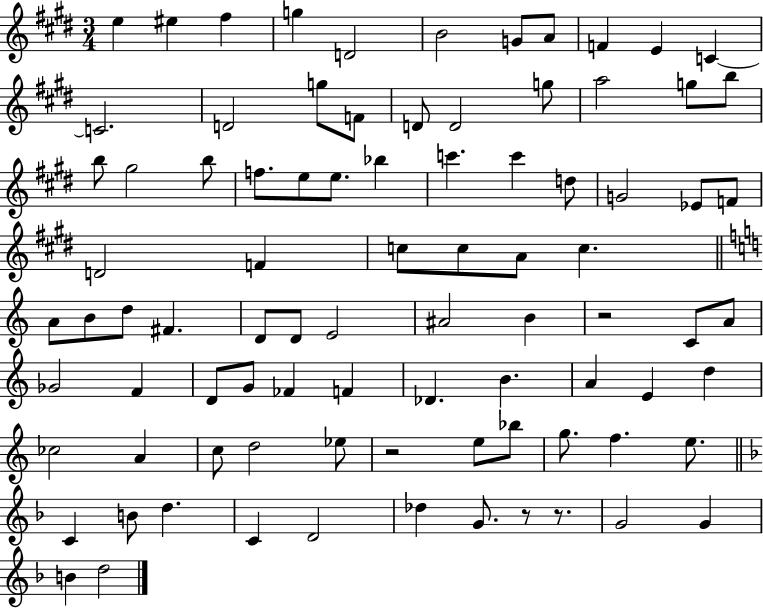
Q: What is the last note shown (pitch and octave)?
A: D5